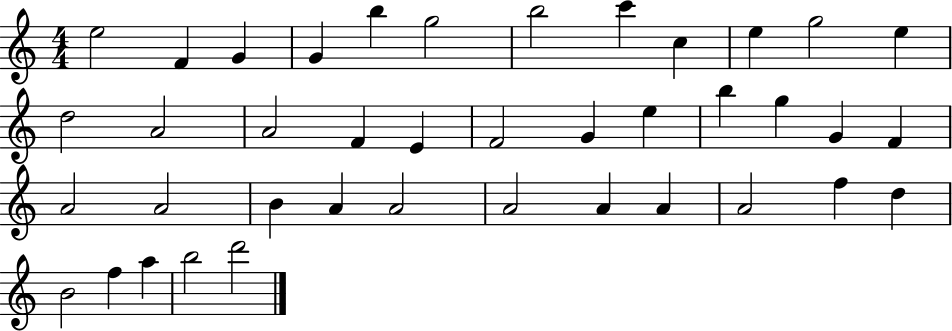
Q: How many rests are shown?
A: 0